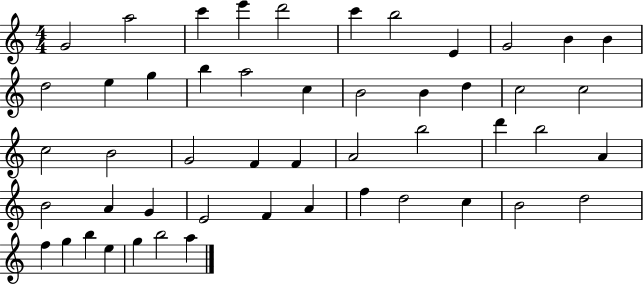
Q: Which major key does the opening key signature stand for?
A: C major